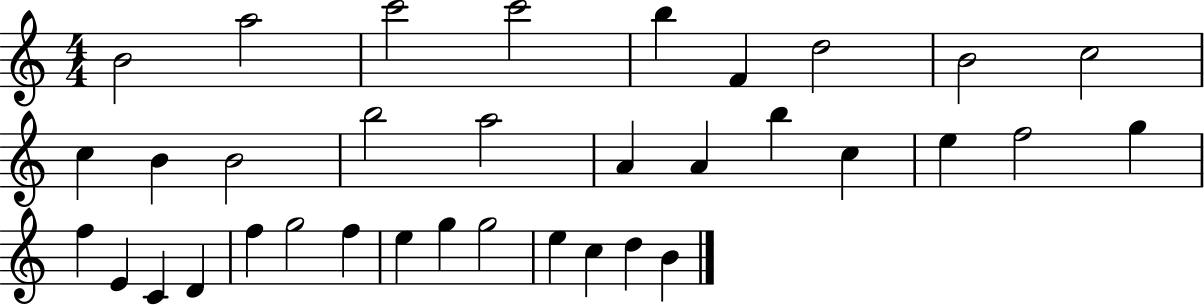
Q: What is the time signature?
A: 4/4